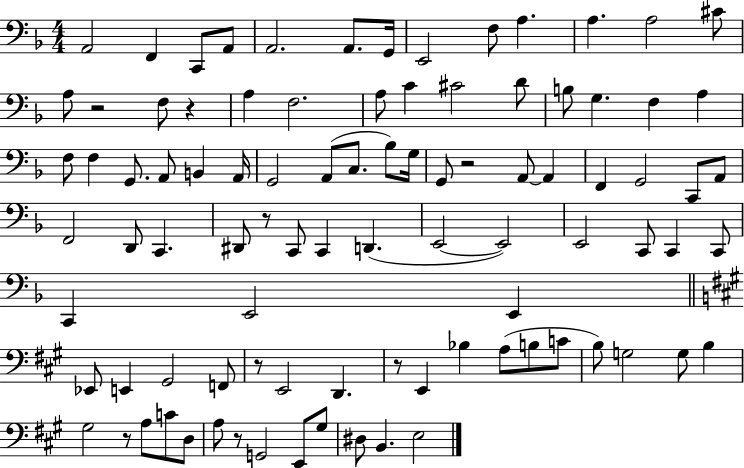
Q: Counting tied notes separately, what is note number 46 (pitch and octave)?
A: C2